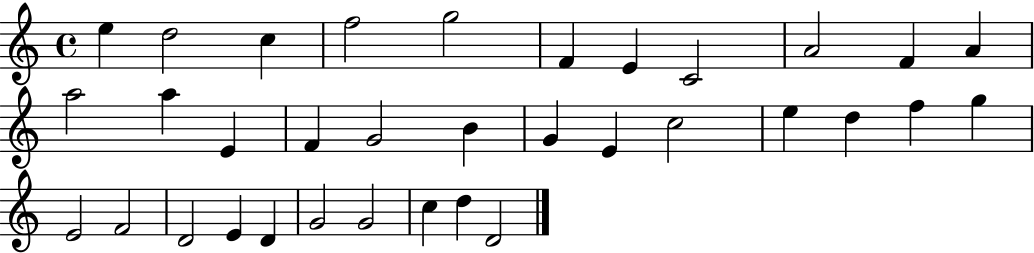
E5/q D5/h C5/q F5/h G5/h F4/q E4/q C4/h A4/h F4/q A4/q A5/h A5/q E4/q F4/q G4/h B4/q G4/q E4/q C5/h E5/q D5/q F5/q G5/q E4/h F4/h D4/h E4/q D4/q G4/h G4/h C5/q D5/q D4/h